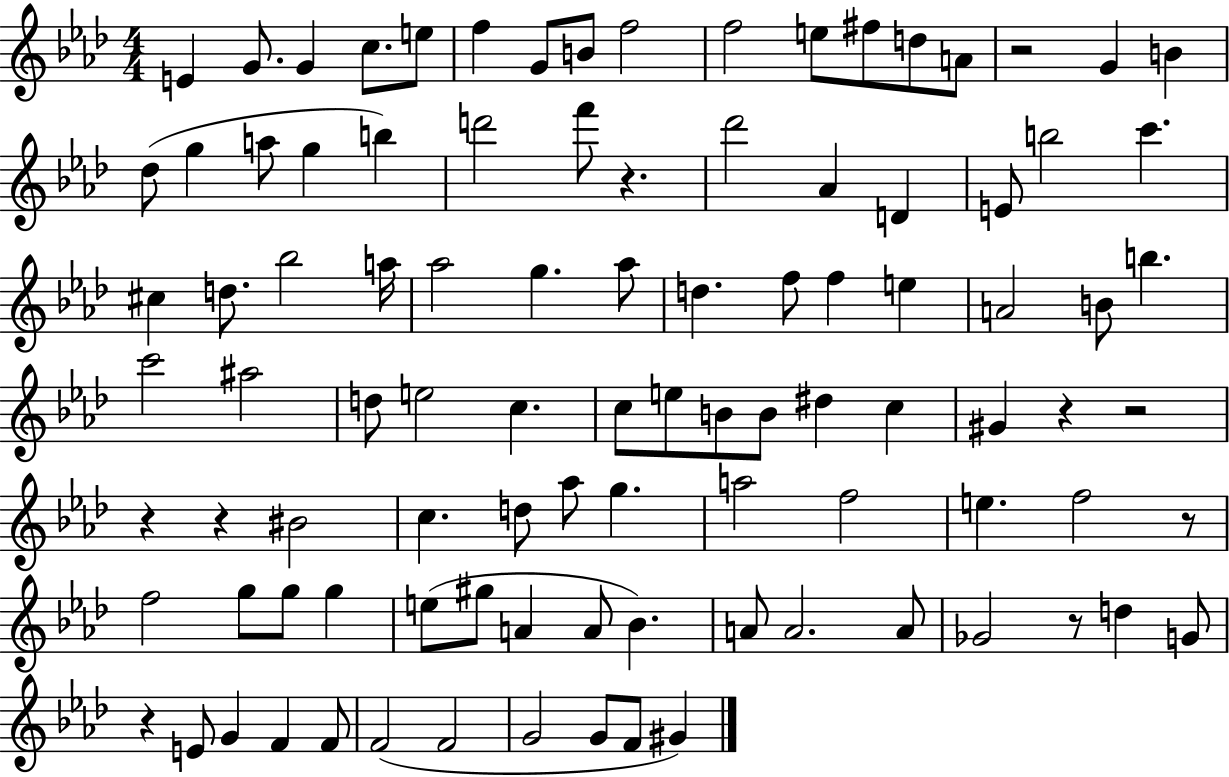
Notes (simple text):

E4/q G4/e. G4/q C5/e. E5/e F5/q G4/e B4/e F5/h F5/h E5/e F#5/e D5/e A4/e R/h G4/q B4/q Db5/e G5/q A5/e G5/q B5/q D6/h F6/e R/q. Db6/h Ab4/q D4/q E4/e B5/h C6/q. C#5/q D5/e. Bb5/h A5/s Ab5/h G5/q. Ab5/e D5/q. F5/e F5/q E5/q A4/h B4/e B5/q. C6/h A#5/h D5/e E5/h C5/q. C5/e E5/e B4/e B4/e D#5/q C5/q G#4/q R/q R/h R/q R/q B#4/h C5/q. D5/e Ab5/e G5/q. A5/h F5/h E5/q. F5/h R/e F5/h G5/e G5/e G5/q E5/e G#5/e A4/q A4/e Bb4/q. A4/e A4/h. A4/e Gb4/h R/e D5/q G4/e R/q E4/e G4/q F4/q F4/e F4/h F4/h G4/h G4/e F4/e G#4/q